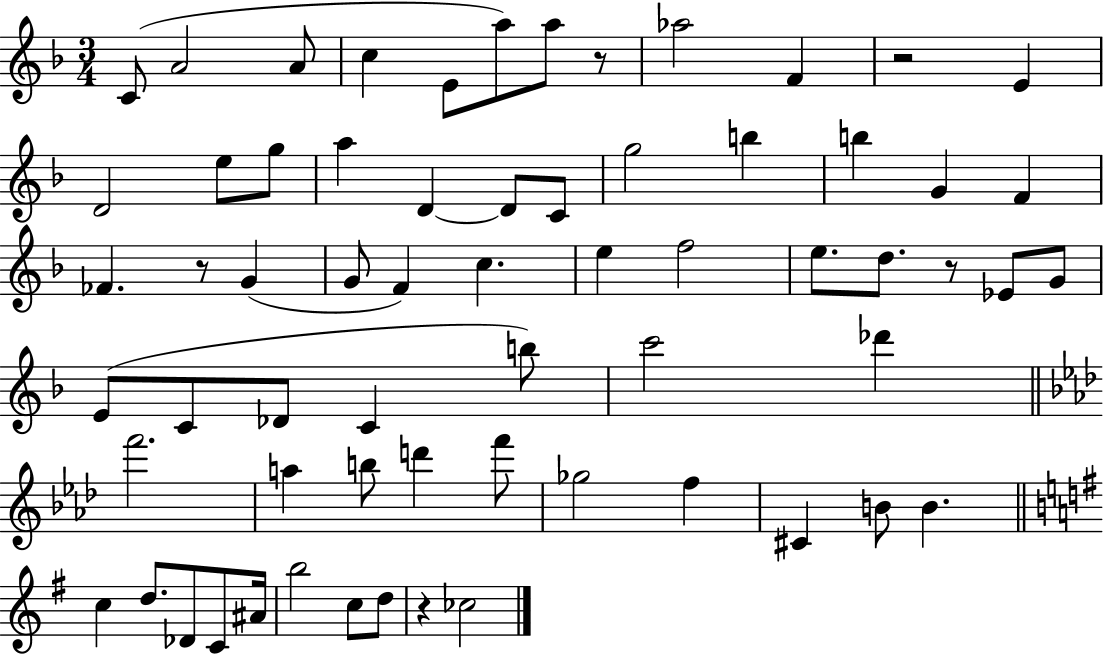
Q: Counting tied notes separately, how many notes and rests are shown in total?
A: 64